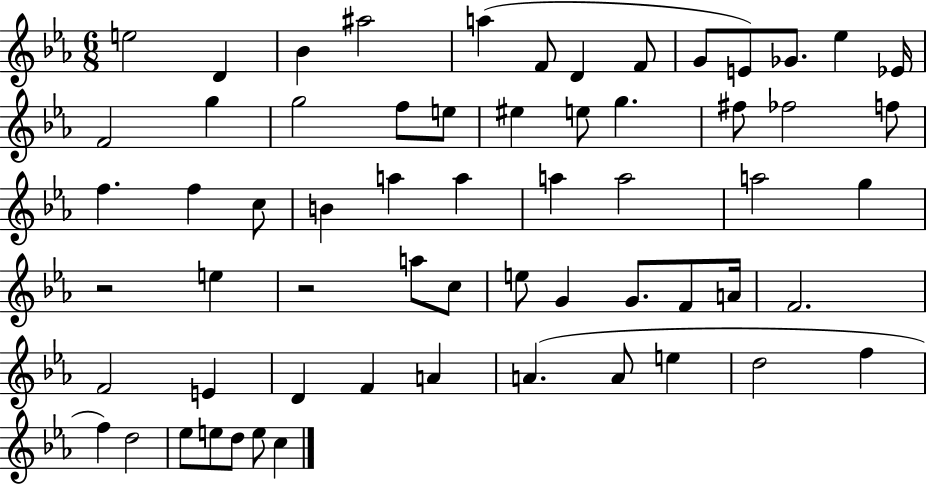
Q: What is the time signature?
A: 6/8